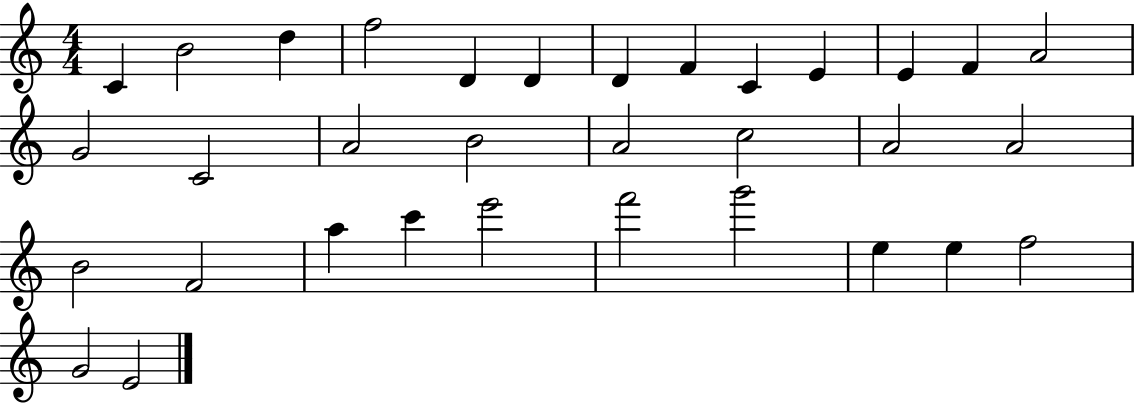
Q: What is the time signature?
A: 4/4